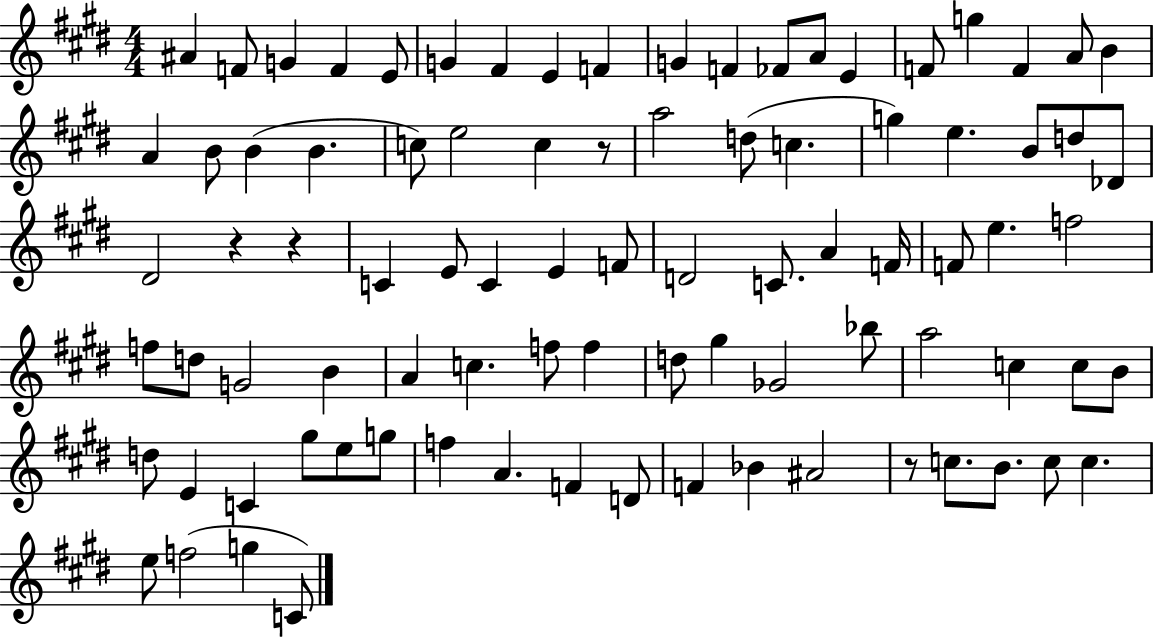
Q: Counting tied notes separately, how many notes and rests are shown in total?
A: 88